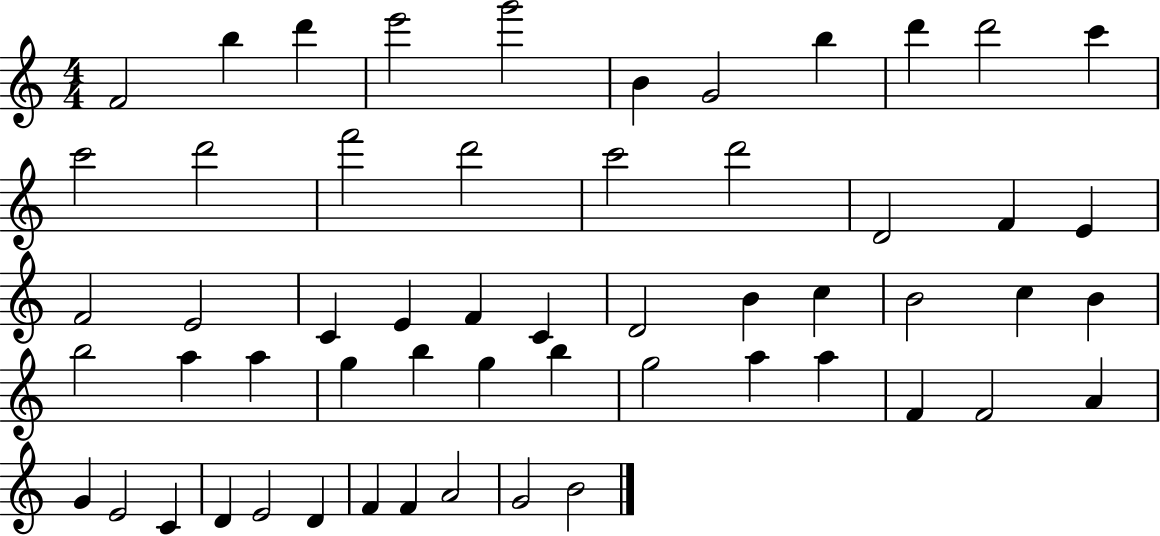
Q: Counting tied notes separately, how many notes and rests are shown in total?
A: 56